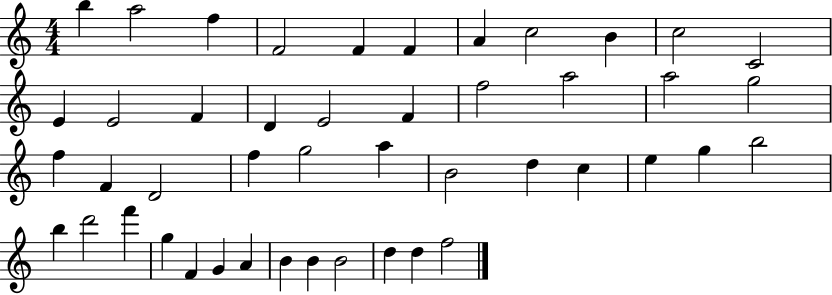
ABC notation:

X:1
T:
M:4/4
L:1/8
K:C
b2 a4 f2 | F4 F2 F2 | A2 c4 B2 | c4 C4 |
E2 E4 F2 | D2 E4 F2 | f4 a4 | a4 g4 |
f2 F2 D4 | f2 g4 a2 | B4 d2 c2 | e2 g2 b4 |
b2 d'4 f'2 | g2 F2 G2 A2 | B2 B2 B4 | d2 d2 f4 |]